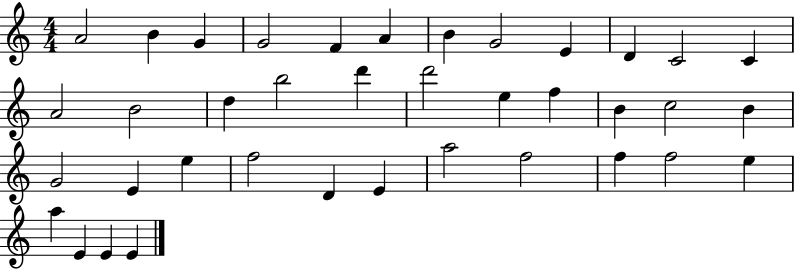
{
  \clef treble
  \numericTimeSignature
  \time 4/4
  \key c \major
  a'2 b'4 g'4 | g'2 f'4 a'4 | b'4 g'2 e'4 | d'4 c'2 c'4 | \break a'2 b'2 | d''4 b''2 d'''4 | d'''2 e''4 f''4 | b'4 c''2 b'4 | \break g'2 e'4 e''4 | f''2 d'4 e'4 | a''2 f''2 | f''4 f''2 e''4 | \break a''4 e'4 e'4 e'4 | \bar "|."
}